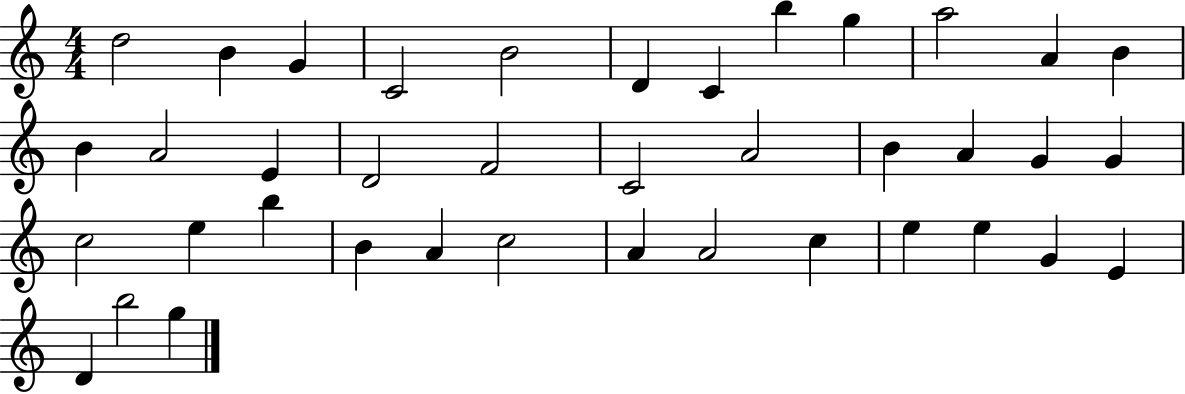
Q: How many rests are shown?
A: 0